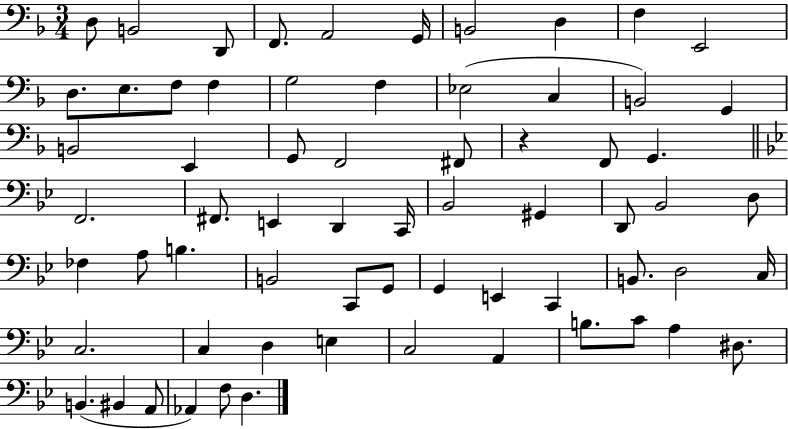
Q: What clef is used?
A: bass